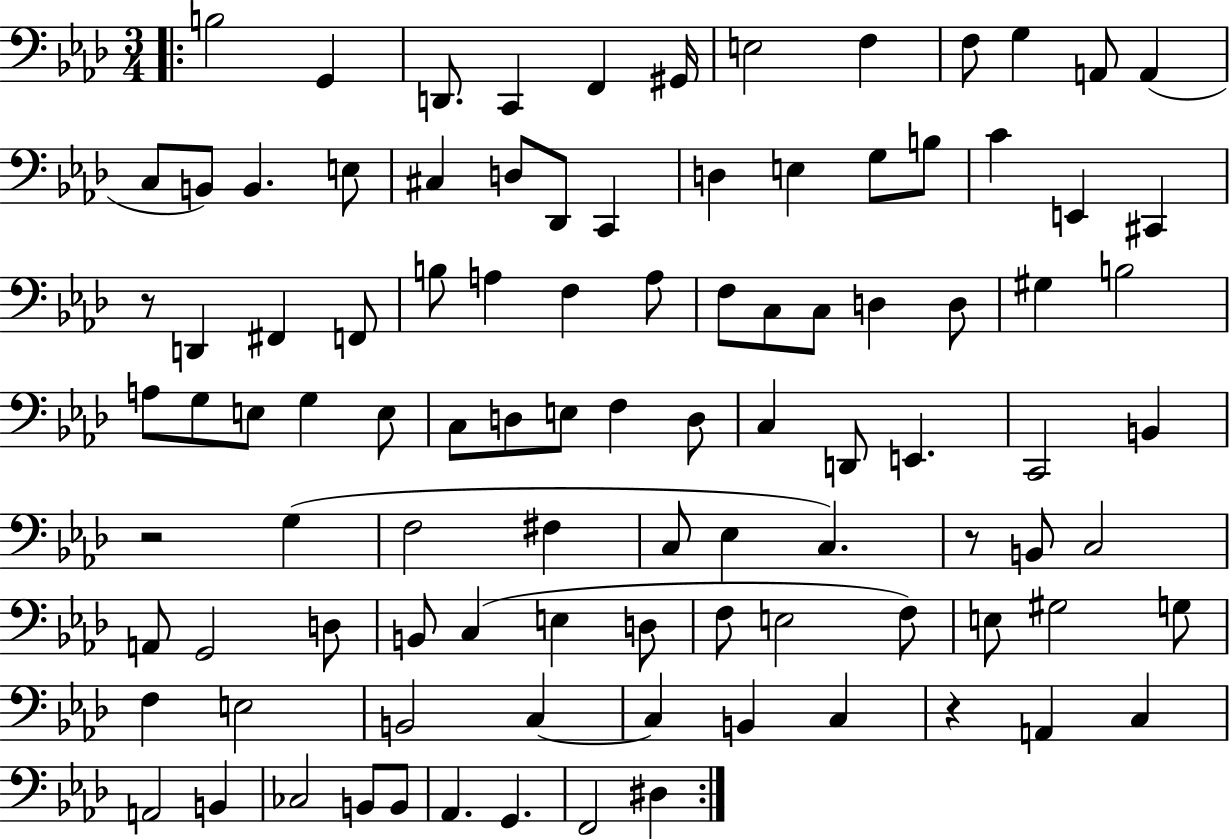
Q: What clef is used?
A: bass